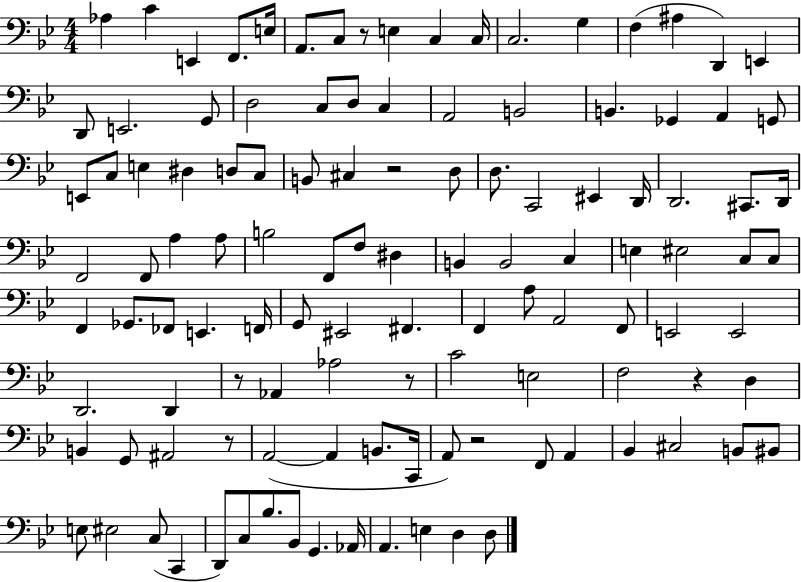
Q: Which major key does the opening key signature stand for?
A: Bb major